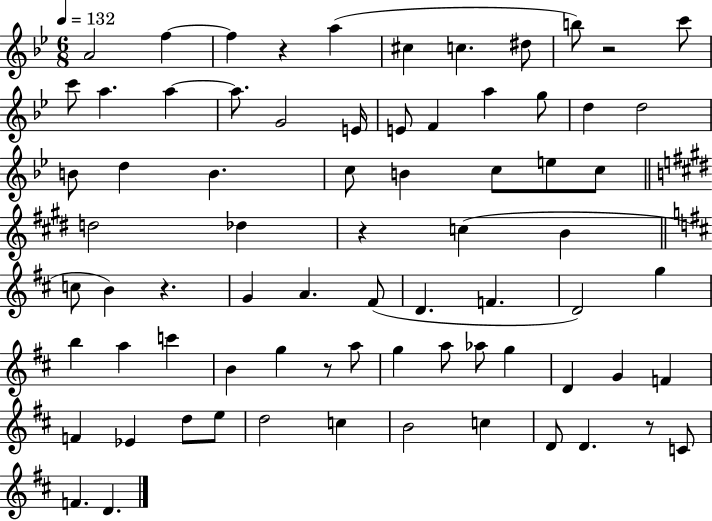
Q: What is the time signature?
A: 6/8